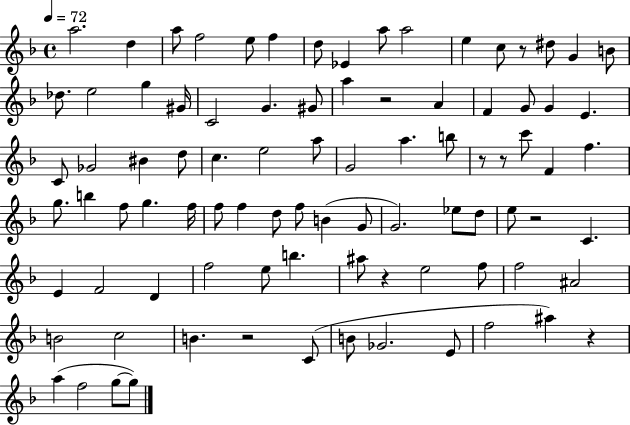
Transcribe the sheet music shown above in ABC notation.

X:1
T:
M:C
L:1/8
Q:1/4=72
K:F
a6 d2 | a f4 e f2 | d _E2 a a4 | e2 c z ^d G2 =B |
_d3/2 e4 g2 ^G/2 | C4 G3 ^G | a2 z4 A2 | F2 G G2 E3 |
C _G4 ^B2 d | c3 e4 a | G4 a3 =b | z z c' F2 f3 |
g3/2 =b2 f g3 f/2 | f f2 d f (=B2 G | G6) _e d | e z4 C3 |
E2 F4 D2 | f4 e =b3 | ^a z2 e4 f | f4 ^A4 |
=B4 c4 | =B3 z4 (C | =B _G6 E | f4 ^a2) z2 |
(a2 f4 g- g) |]